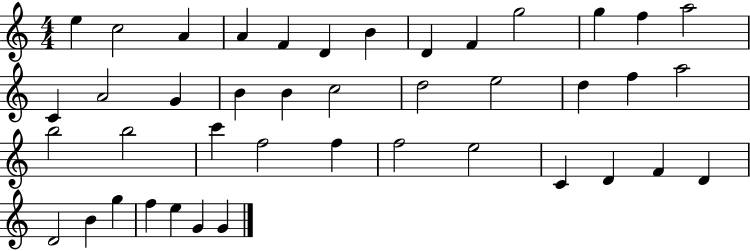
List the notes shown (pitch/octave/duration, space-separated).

E5/q C5/h A4/q A4/q F4/q D4/q B4/q D4/q F4/q G5/h G5/q F5/q A5/h C4/q A4/h G4/q B4/q B4/q C5/h D5/h E5/h D5/q F5/q A5/h B5/h B5/h C6/q F5/h F5/q F5/h E5/h C4/q D4/q F4/q D4/q D4/h B4/q G5/q F5/q E5/q G4/q G4/q